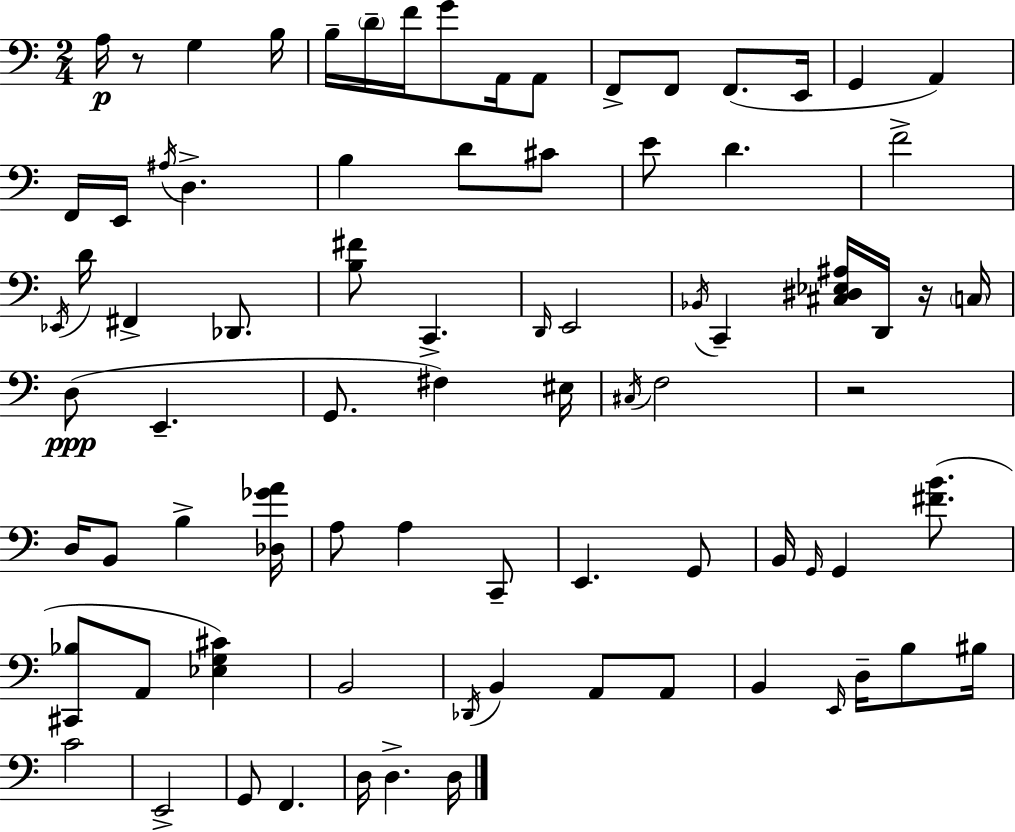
A3/s R/e G3/q B3/s B3/s D4/s F4/s G4/e A2/s A2/e F2/e F2/e F2/e. E2/s G2/q A2/q F2/s E2/s {A#3/s} D3/q. B3/q D4/e C#4/e E4/e D4/q. F4/h {Eb2/s} D4/s F#2/q Db2/e. [B3,F#4]/e C2/q. {D2/s} E2/h {Bb2/s} C2/q [C#3,D#3,Eb3,A#3]/s D2/s R/s C3/s D3/e E2/q. G2/e. F#3/q E#3/s {C#3/s} F3/h R/h D3/s B2/e B3/q [Db3,Gb4,A4]/s A3/e A3/q C2/e E2/q. G2/e B2/s {G2/s} G2/q [F#4,B4]/e. [C#2,Bb3]/e A2/e [Eb3,G3,C#4]/q B2/h {Db2/s} B2/q A2/e A2/e B2/q {E2/s} D3/s B3/e B#3/s C4/h E2/h G2/e F2/q. D3/s D3/q. D3/s